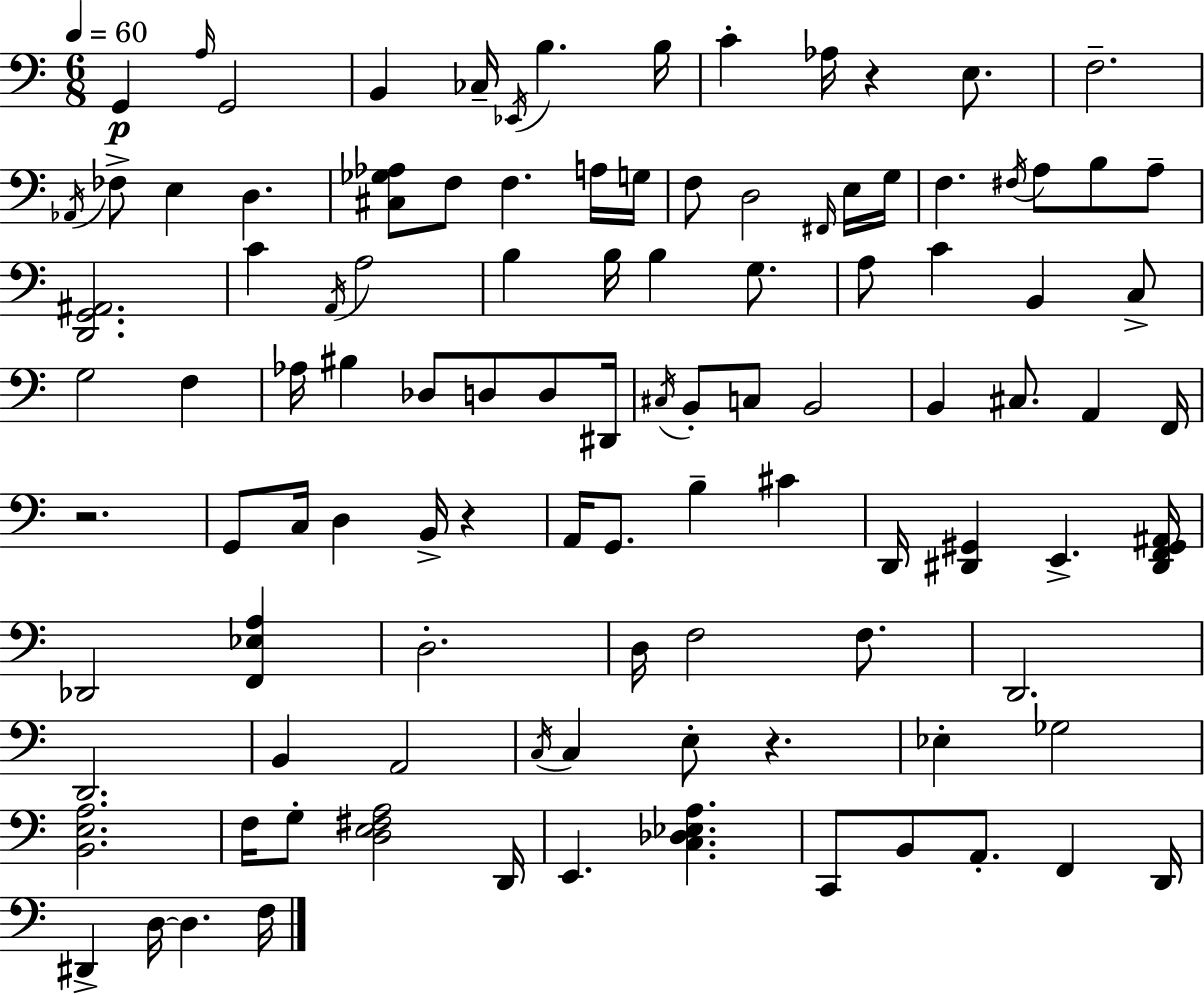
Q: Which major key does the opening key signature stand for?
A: C major